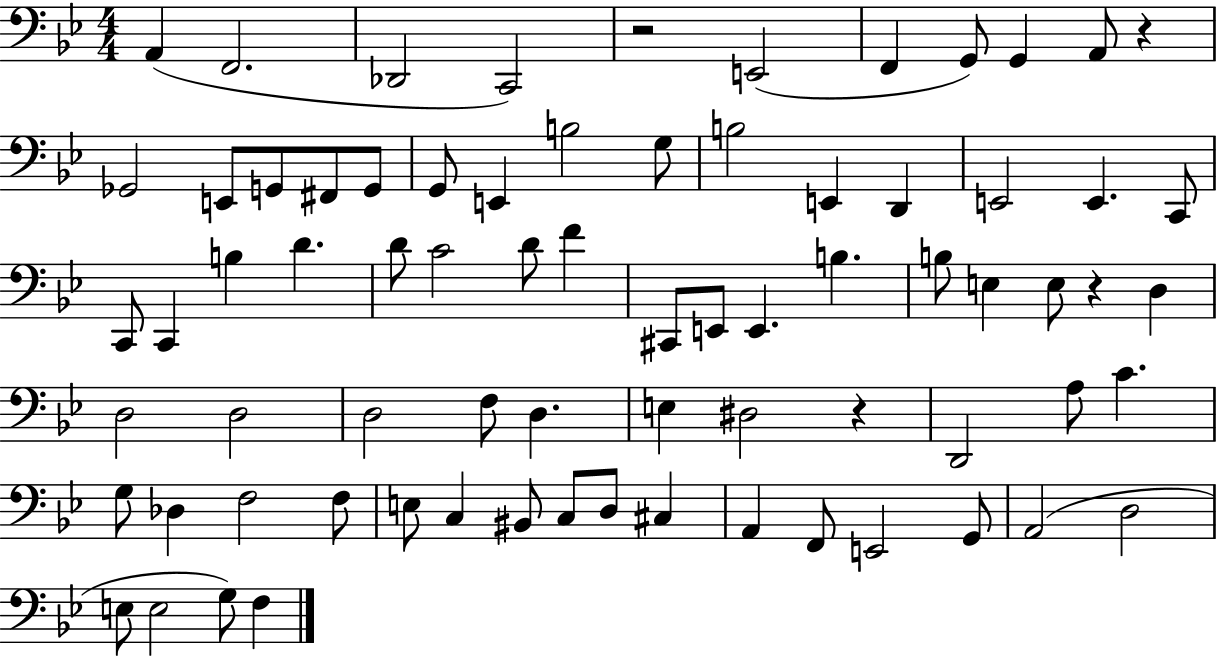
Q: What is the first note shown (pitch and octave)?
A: A2